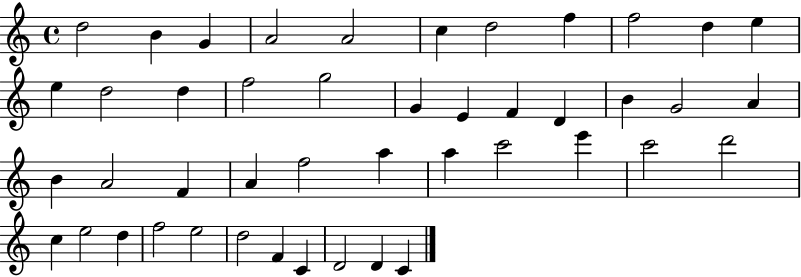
{
  \clef treble
  \time 4/4
  \defaultTimeSignature
  \key c \major
  d''2 b'4 g'4 | a'2 a'2 | c''4 d''2 f''4 | f''2 d''4 e''4 | \break e''4 d''2 d''4 | f''2 g''2 | g'4 e'4 f'4 d'4 | b'4 g'2 a'4 | \break b'4 a'2 f'4 | a'4 f''2 a''4 | a''4 c'''2 e'''4 | c'''2 d'''2 | \break c''4 e''2 d''4 | f''2 e''2 | d''2 f'4 c'4 | d'2 d'4 c'4 | \break \bar "|."
}